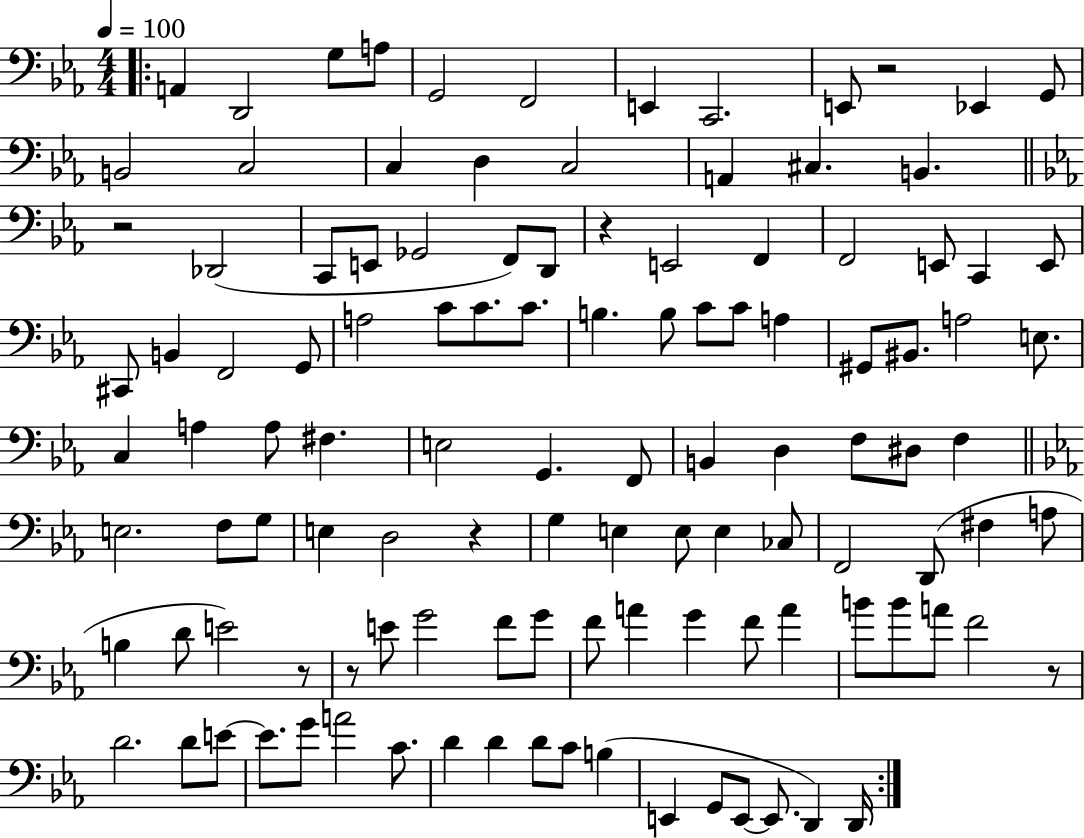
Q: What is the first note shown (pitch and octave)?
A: A2